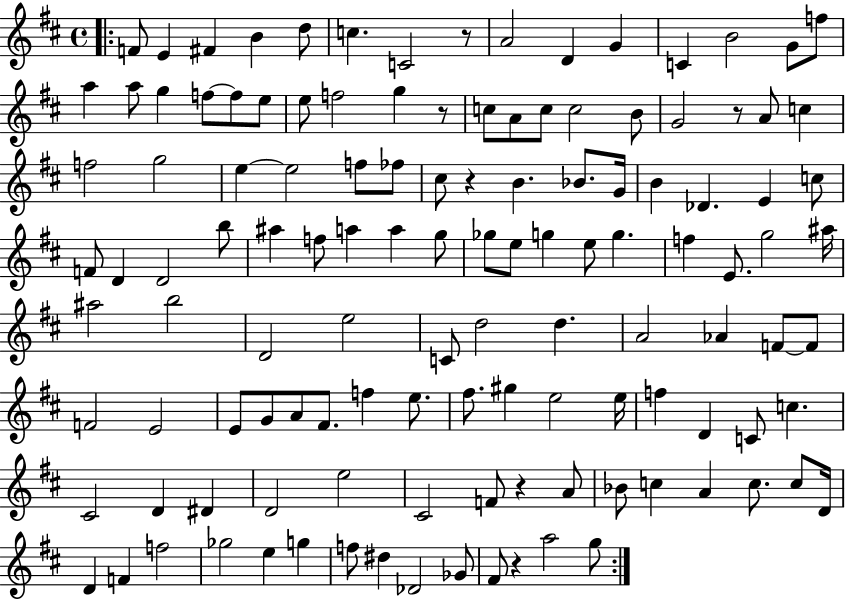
{
  \clef treble
  \time 4/4
  \defaultTimeSignature
  \key d \major
  \repeat volta 2 { \bar ".|:" f'8 e'4 fis'4 b'4 d''8 | c''4. c'2 r8 | a'2 d'4 g'4 | c'4 b'2 g'8 f''8 | \break a''4 a''8 g''4 f''8~ f''8 e''8 | e''8 f''2 g''4 r8 | c''8 a'8 c''8 c''2 b'8 | g'2 r8 a'8 c''4 | \break f''2 g''2 | e''4~ e''2 f''8 fes''8 | cis''8 r4 b'4. bes'8. g'16 | b'4 des'4. e'4 c''8 | \break f'8 d'4 d'2 b''8 | ais''4 f''8 a''4 a''4 g''8 | ges''8 e''8 g''4 e''8 g''4. | f''4 e'8. g''2 ais''16 | \break ais''2 b''2 | d'2 e''2 | c'8 d''2 d''4. | a'2 aes'4 f'8~ f'8 | \break f'2 e'2 | e'8 g'8 a'8 fis'8. f''4 e''8. | fis''8. gis''4 e''2 e''16 | f''4 d'4 c'8 c''4. | \break cis'2 d'4 dis'4 | d'2 e''2 | cis'2 f'8 r4 a'8 | bes'8 c''4 a'4 c''8. c''8 d'16 | \break d'4 f'4 f''2 | ges''2 e''4 g''4 | f''8 dis''4 des'2 ges'8 | fis'8 r4 a''2 g''8 | \break }
}